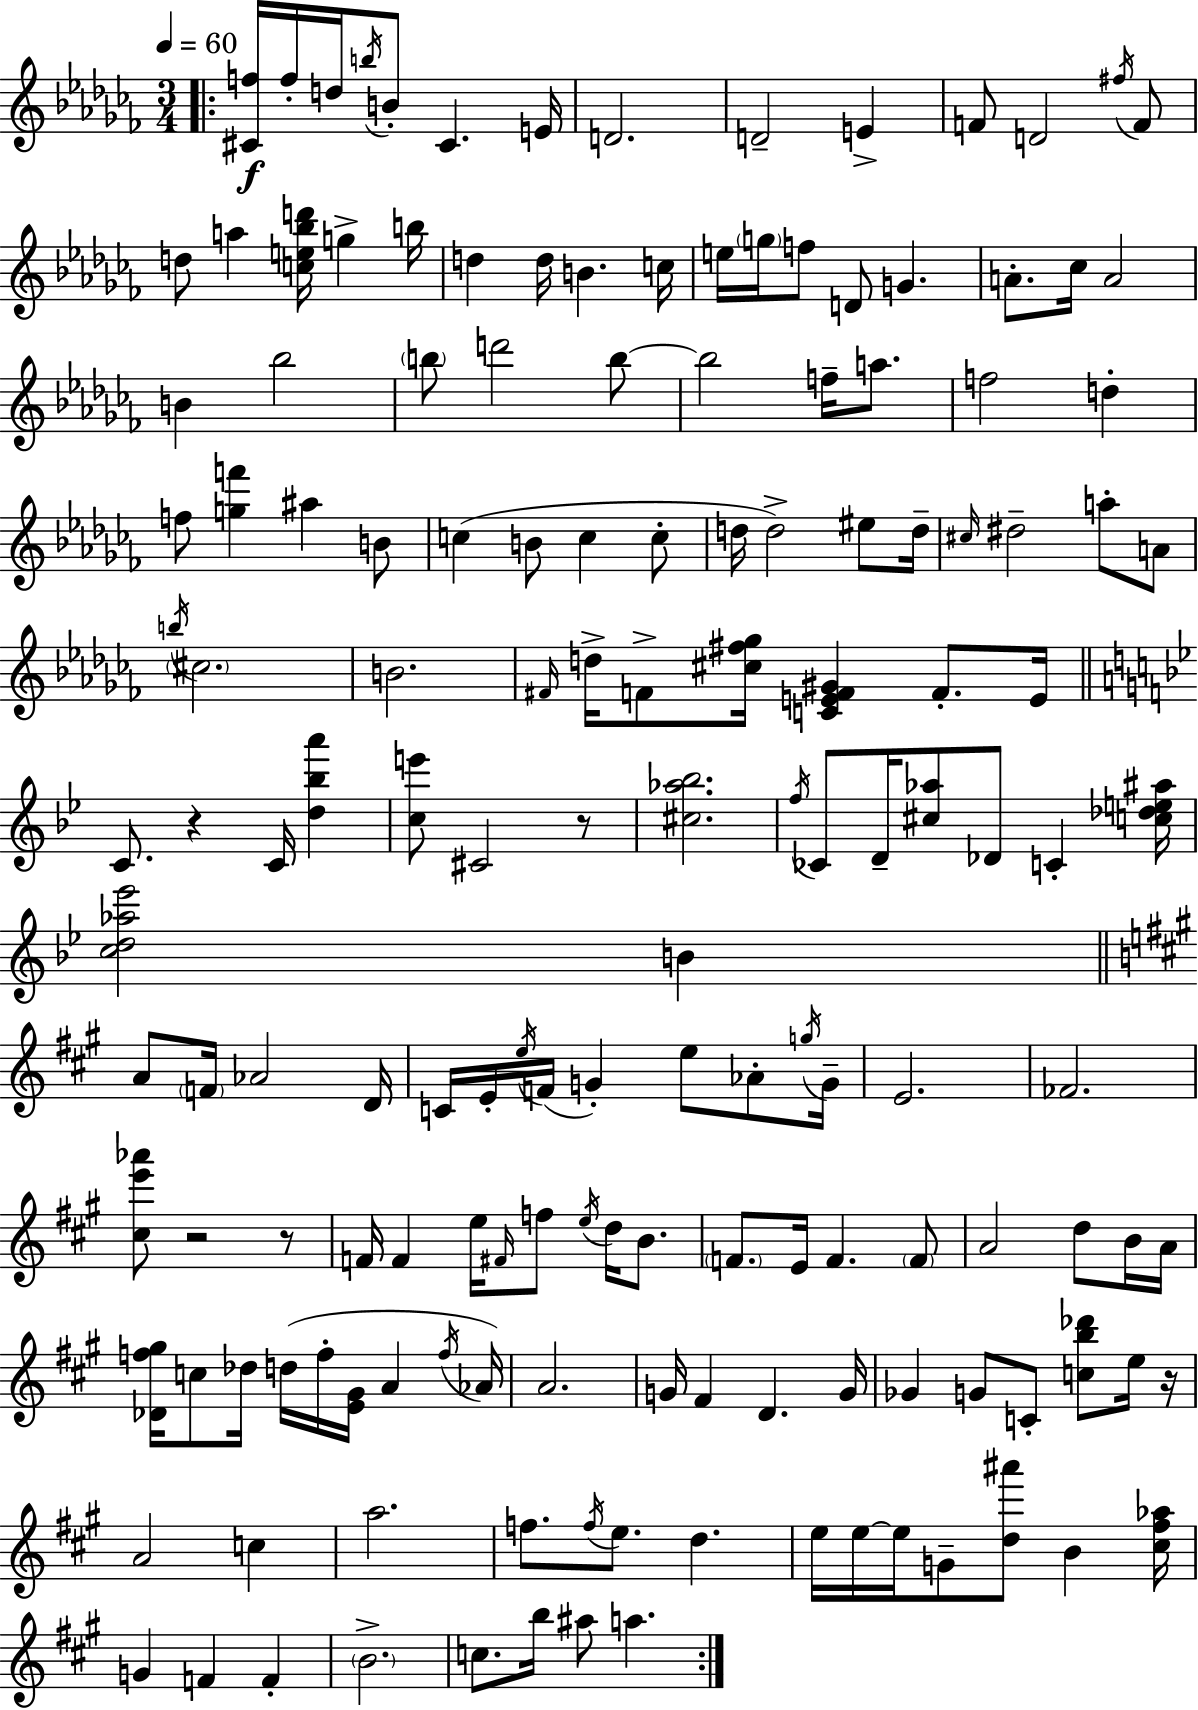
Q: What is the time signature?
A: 3/4